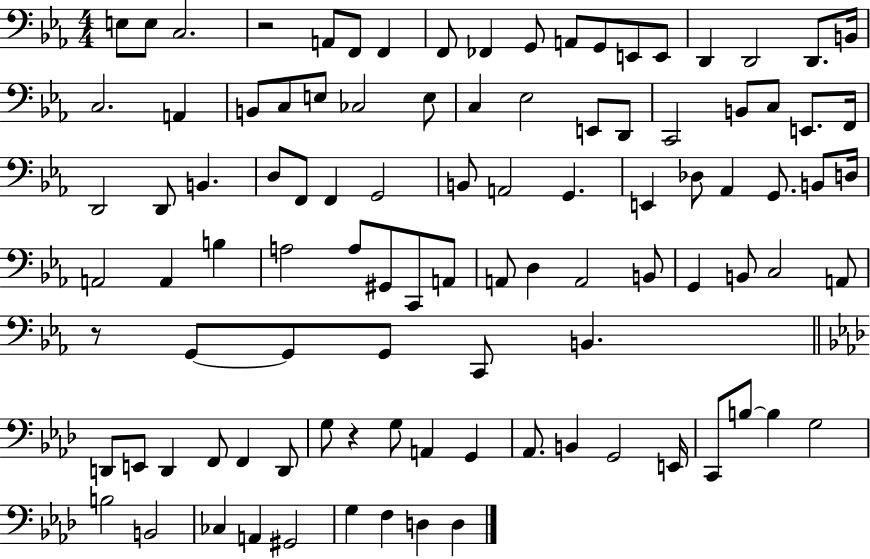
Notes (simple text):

E3/e E3/e C3/h. R/h A2/e F2/e F2/q F2/e Fb2/q G2/e A2/e G2/e E2/e E2/e D2/q D2/h D2/e. B2/s C3/h. A2/q B2/e C3/e E3/e Cb3/h E3/e C3/q Eb3/h E2/e D2/e C2/h B2/e C3/e E2/e. F2/s D2/h D2/e B2/q. D3/e F2/e F2/q G2/h B2/e A2/h G2/q. E2/q Db3/e Ab2/q G2/e. B2/e D3/s A2/h A2/q B3/q A3/h A3/e G#2/e C2/e A2/e A2/e D3/q A2/h B2/e G2/q B2/e C3/h A2/e R/e G2/e G2/e G2/e C2/e B2/q. D2/e E2/e D2/q F2/e F2/q D2/e G3/e R/q G3/e A2/q G2/q Ab2/e. B2/q G2/h E2/s C2/e B3/e B3/q G3/h B3/h B2/h Cb3/q A2/q G#2/h G3/q F3/q D3/q D3/q